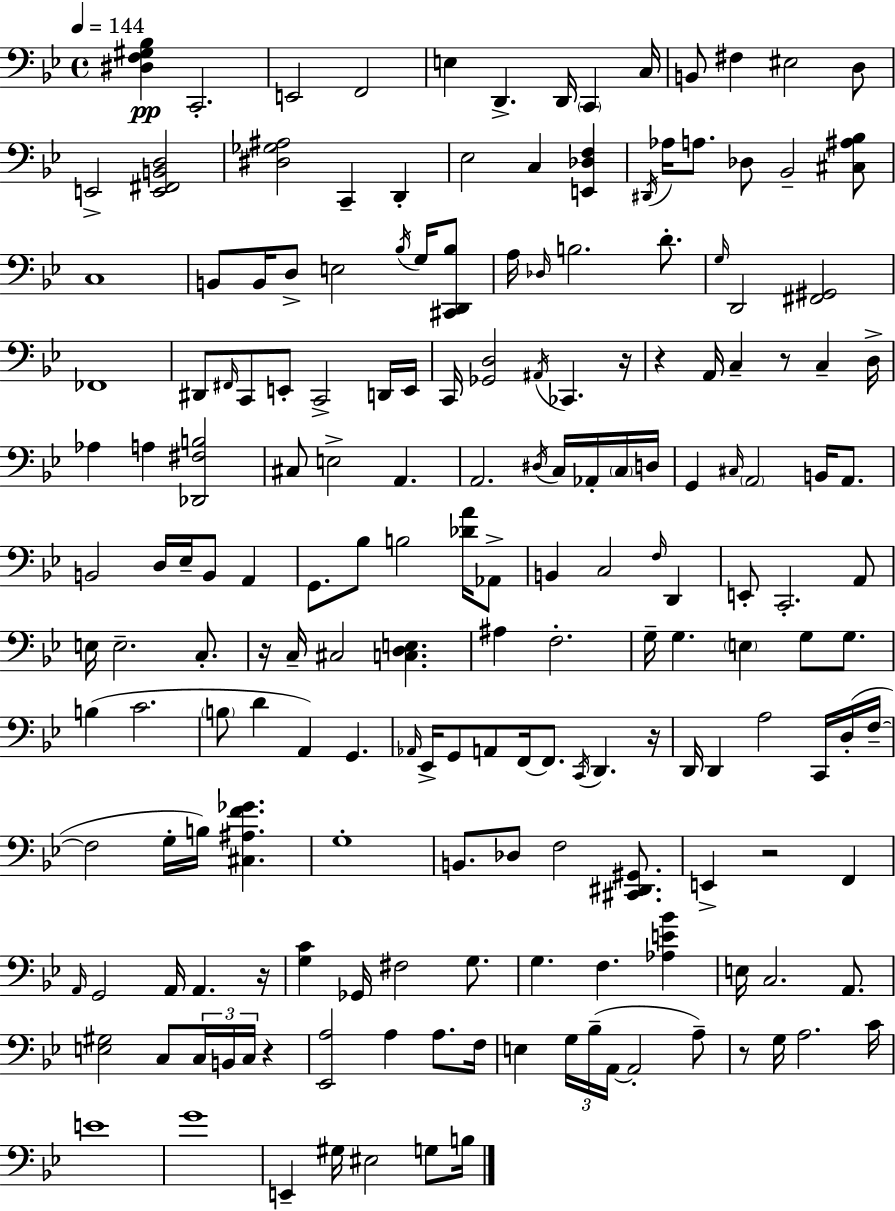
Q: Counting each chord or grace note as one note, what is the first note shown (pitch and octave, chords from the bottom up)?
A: [D#3,F3,G#3,Bb3]